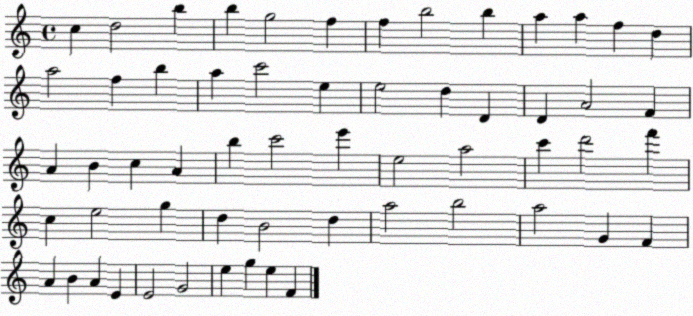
X:1
T:
M:C
L:1/8
K:C
c2 d4 b2 | b2 g4 f2 | f2 b4 b2 | a2 a2 f2 d2 |
a4 f2 b2 | a2 c'4 e2 | e4 d2 D2 | D2 A4 F2 |
A2 B2 c2 A2 | b2 c'4 e'2 | e4 a4 | c'2 d'4 f'2 |
c2 e4 g2 | d2 B4 d2 | a4 b4 | a4 G2 F2 |
A2 B2 A2 E2 | E4 G4 | e2 g2 e2 F2 |]